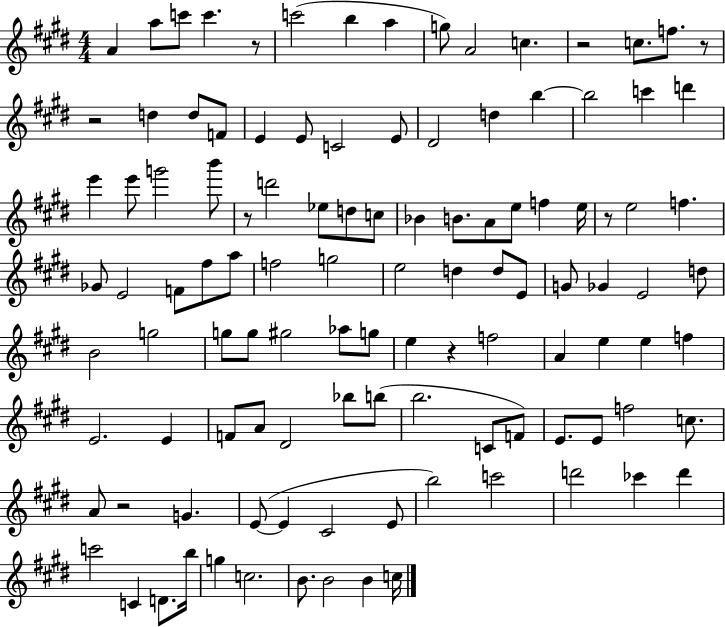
A4/q A5/e C6/e C6/q. R/e C6/h B5/q A5/q G5/e A4/h C5/q. R/h C5/e. F5/e. R/e R/h D5/q D5/e F4/e E4/q E4/e C4/h E4/e D#4/h D5/q B5/q B5/h C6/q D6/q E6/q E6/e G6/h B6/e R/e D6/h Eb5/e D5/e C5/e Bb4/q B4/e. A4/e E5/e F5/q E5/s R/e E5/h F5/q. Gb4/e E4/h F4/e F#5/e A5/e F5/h G5/h E5/h D5/q D5/e E4/e G4/e Gb4/q E4/h D5/e B4/h G5/h G5/e G5/e G#5/h Ab5/e G5/e E5/q R/q F5/h A4/q E5/q E5/q F5/q E4/h. E4/q F4/e A4/e D#4/h Bb5/e B5/e B5/h. C4/e F4/e E4/e. E4/e F5/h C5/e. A4/e R/h G4/q. E4/e E4/q C#4/h E4/e B5/h C6/h D6/h Cb6/q D6/q C6/h C4/q D4/e. B5/s G5/q C5/h. B4/e. B4/h B4/q C5/s